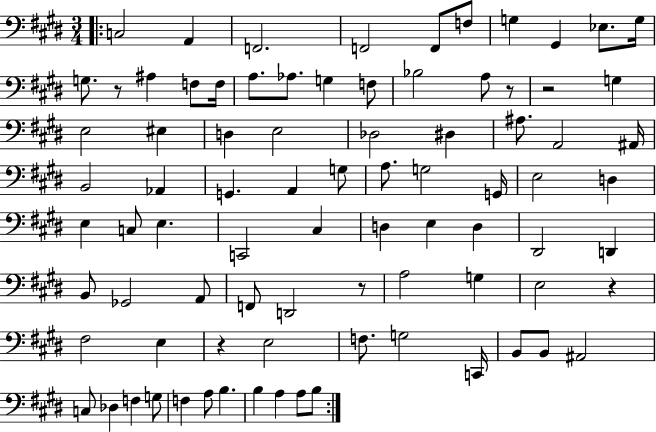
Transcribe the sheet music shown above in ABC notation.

X:1
T:
M:3/4
L:1/8
K:E clef=bass
|: =C,4 A,,2 | =F,,6 | =F,,4 =F,, =F, | =G,2 ^G,,2 _E,3/2 =G,/2 |
=G,3/2 z ^A,2 =F, =F,/2 | A,3/2 _A,3/2 =G,2 =F, | _B,4 A, z | z4 =G,2 |
E,4 ^E,2 | =D,2 E,4 | _D,4 ^D,2 | ^A,3/2 =A,,4 ^A,,/2 |
B,,4 _A,,2 | =G,,3 A,,2 =G, | A,3/2 =G,4 =G,,/2 | E,4 =D,2 |
E,2 =C, E,3 | =C,,4 ^C,2 | =D,2 E,2 =D,2 | D,,4 =D,,2 |
B,, _G,,4 A,, | =F,, =D,,4 z | A,4 =G,2 | E,4 z2 |
F,4 E,2 | z2 E,4 | =F,3/2 =G,4 =C,,/2 | B,, B,, ^A,,4 |
=C, _D,2 =F,2 =G, | =F,2 A, B,3 | B,2 A,2 A, B, :|